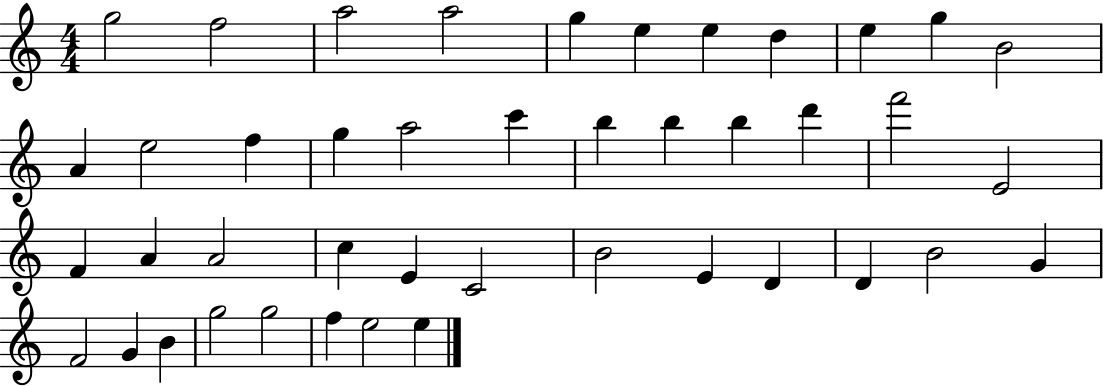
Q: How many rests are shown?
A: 0